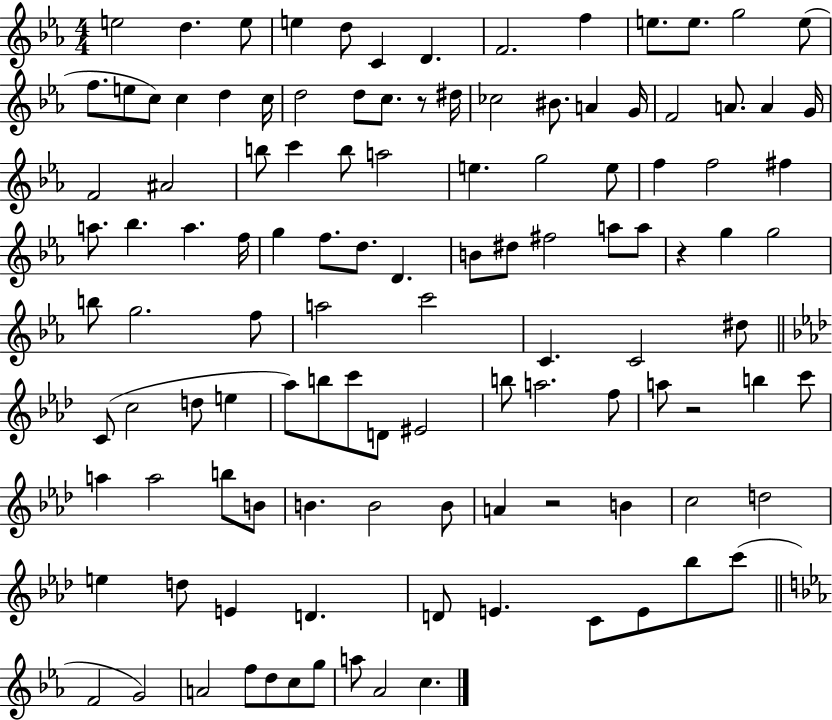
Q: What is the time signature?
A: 4/4